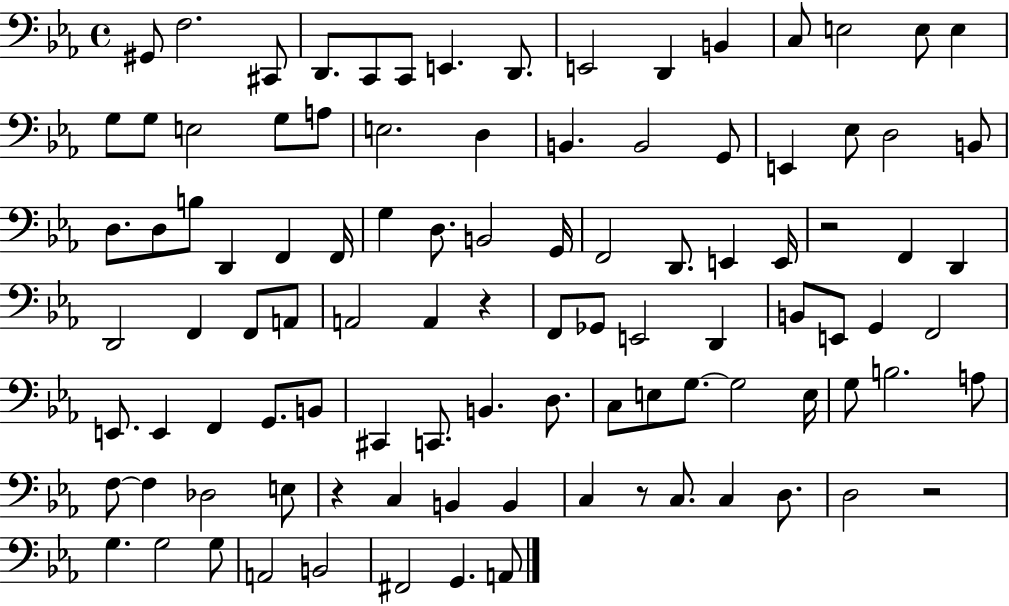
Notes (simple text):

G#2/e F3/h. C#2/e D2/e. C2/e C2/e E2/q. D2/e. E2/h D2/q B2/q C3/e E3/h E3/e E3/q G3/e G3/e E3/h G3/e A3/e E3/h. D3/q B2/q. B2/h G2/e E2/q Eb3/e D3/h B2/e D3/e. D3/e B3/e D2/q F2/q F2/s G3/q D3/e. B2/h G2/s F2/h D2/e. E2/q E2/s R/h F2/q D2/q D2/h F2/q F2/e A2/e A2/h A2/q R/q F2/e Gb2/e E2/h D2/q B2/e E2/e G2/q F2/h E2/e. E2/q F2/q G2/e. B2/e C#2/q C2/e. B2/q. D3/e. C3/e E3/e G3/e. G3/h E3/s G3/e B3/h. A3/e F3/e F3/q Db3/h E3/e R/q C3/q B2/q B2/q C3/q R/e C3/e. C3/q D3/e. D3/h R/h G3/q. G3/h G3/e A2/h B2/h F#2/h G2/q. A2/e